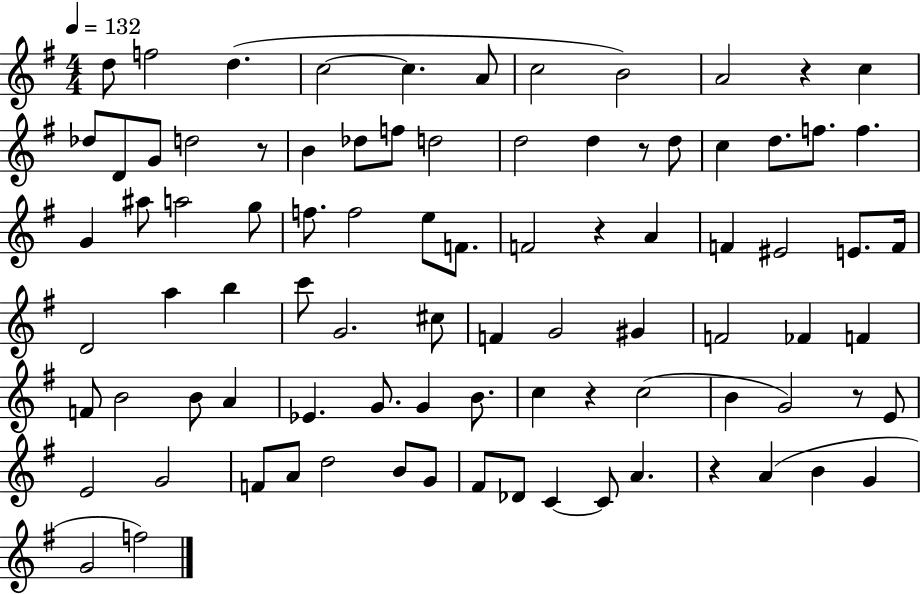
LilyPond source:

{
  \clef treble
  \numericTimeSignature
  \time 4/4
  \key g \major
  \tempo 4 = 132
  d''8 f''2 d''4.( | c''2~ c''4. a'8 | c''2 b'2) | a'2 r4 c''4 | \break des''8 d'8 g'8 d''2 r8 | b'4 des''8 f''8 d''2 | d''2 d''4 r8 d''8 | c''4 d''8. f''8. f''4. | \break g'4 ais''8 a''2 g''8 | f''8. f''2 e''8 f'8. | f'2 r4 a'4 | f'4 eis'2 e'8. f'16 | \break d'2 a''4 b''4 | c'''8 g'2. cis''8 | f'4 g'2 gis'4 | f'2 fes'4 f'4 | \break f'8 b'2 b'8 a'4 | ees'4. g'8. g'4 b'8. | c''4 r4 c''2( | b'4 g'2) r8 e'8 | \break e'2 g'2 | f'8 a'8 d''2 b'8 g'8 | fis'8 des'8 c'4~ c'8 a'4. | r4 a'4( b'4 g'4 | \break g'2 f''2) | \bar "|."
}